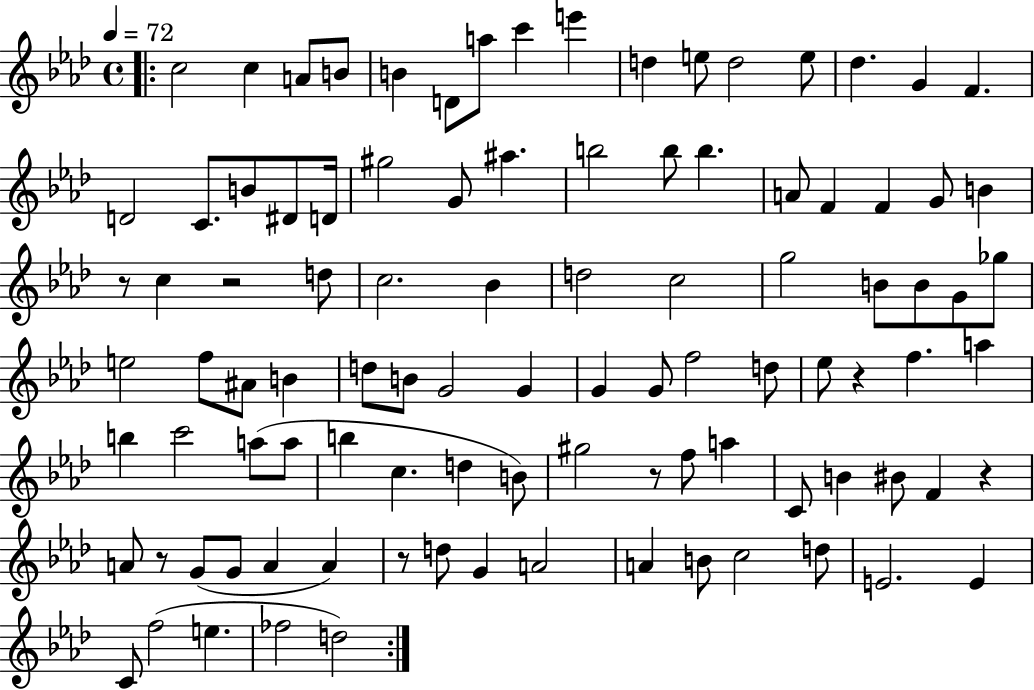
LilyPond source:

{
  \clef treble
  \time 4/4
  \defaultTimeSignature
  \key aes \major
  \tempo 4 = 72
  \repeat volta 2 { \bar ".|:" c''2 c''4 a'8 b'8 | b'4 d'8 a''8 c'''4 e'''4 | d''4 e''8 d''2 e''8 | des''4. g'4 f'4. | \break d'2 c'8. b'8 dis'8 d'16 | gis''2 g'8 ais''4. | b''2 b''8 b''4. | a'8 f'4 f'4 g'8 b'4 | \break r8 c''4 r2 d''8 | c''2. bes'4 | d''2 c''2 | g''2 b'8 b'8 g'8 ges''8 | \break e''2 f''8 ais'8 b'4 | d''8 b'8 g'2 g'4 | g'4 g'8 f''2 d''8 | ees''8 r4 f''4. a''4 | \break b''4 c'''2 a''8( a''8 | b''4 c''4. d''4 b'8) | gis''2 r8 f''8 a''4 | c'8 b'4 bis'8 f'4 r4 | \break a'8 r8 g'8( g'8 a'4 a'4) | r8 d''8 g'4 a'2 | a'4 b'8 c''2 d''8 | e'2. e'4 | \break c'8 f''2( e''4. | fes''2 d''2) | }
}